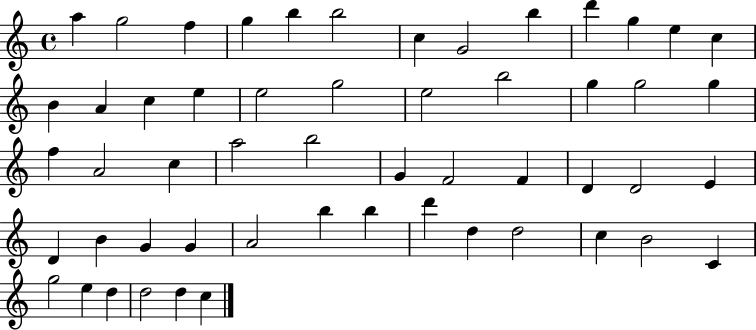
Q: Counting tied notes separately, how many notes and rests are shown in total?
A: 54